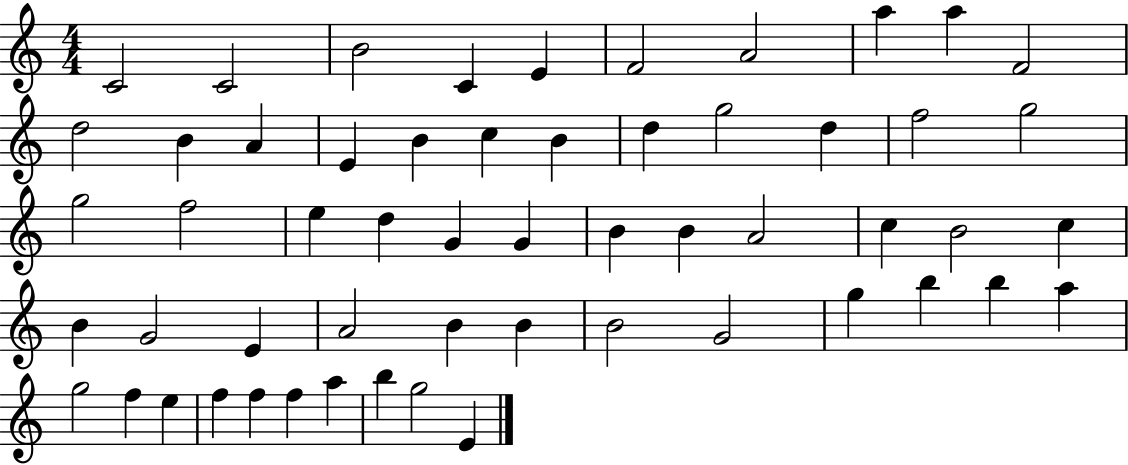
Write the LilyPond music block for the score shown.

{
  \clef treble
  \numericTimeSignature
  \time 4/4
  \key c \major
  c'2 c'2 | b'2 c'4 e'4 | f'2 a'2 | a''4 a''4 f'2 | \break d''2 b'4 a'4 | e'4 b'4 c''4 b'4 | d''4 g''2 d''4 | f''2 g''2 | \break g''2 f''2 | e''4 d''4 g'4 g'4 | b'4 b'4 a'2 | c''4 b'2 c''4 | \break b'4 g'2 e'4 | a'2 b'4 b'4 | b'2 g'2 | g''4 b''4 b''4 a''4 | \break g''2 f''4 e''4 | f''4 f''4 f''4 a''4 | b''4 g''2 e'4 | \bar "|."
}